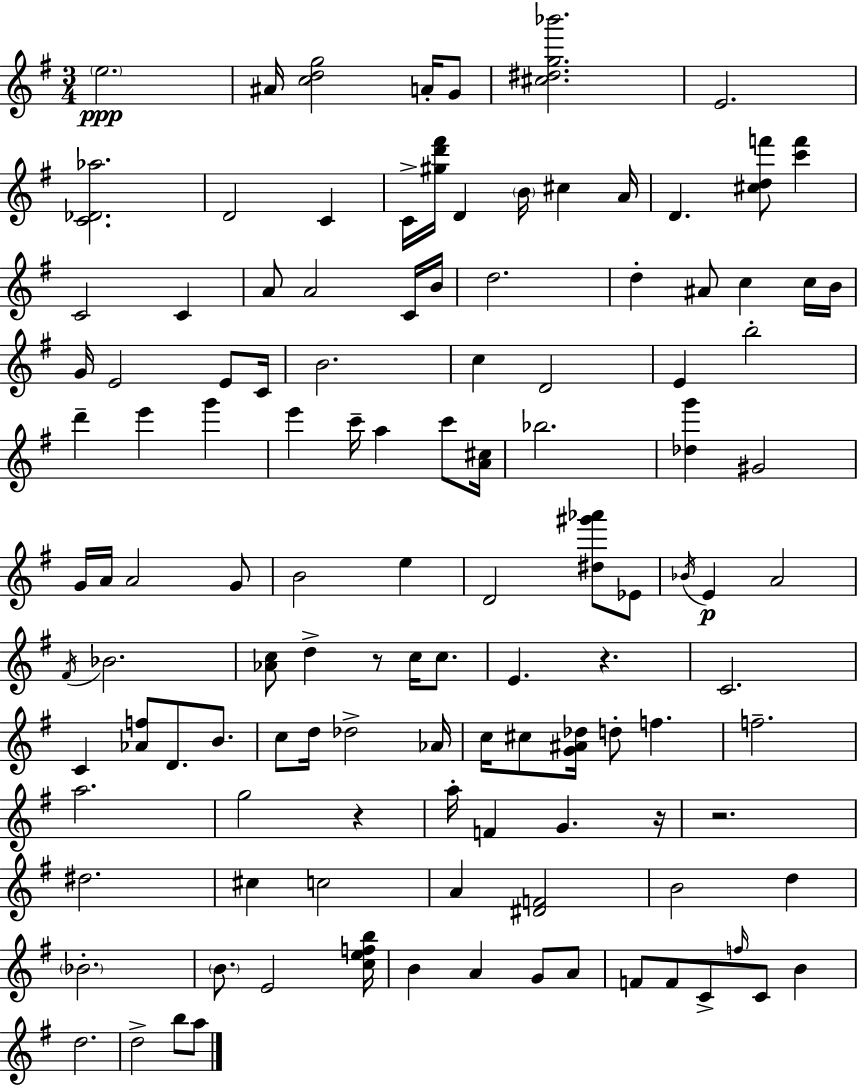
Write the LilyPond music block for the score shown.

{
  \clef treble
  \numericTimeSignature
  \time 3/4
  \key g \major
  \parenthesize e''2.\ppp | ais'16 <c'' d'' g''>2 a'16-. g'8 | <cis'' dis'' g'' bes'''>2. | e'2. | \break <c' des' aes''>2. | d'2 c'4 | c'16-> <gis'' d''' fis'''>16 d'4 \parenthesize b'16 cis''4 a'16 | d'4. <cis'' d'' f'''>8 <c''' f'''>4 | \break c'2 c'4 | a'8 a'2 c'16 b'16 | d''2. | d''4-. ais'8 c''4 c''16 b'16 | \break g'16 e'2 e'8 c'16 | b'2. | c''4 d'2 | e'4 b''2-. | \break d'''4-- e'''4 g'''4 | e'''4 c'''16-- a''4 c'''8 <a' cis''>16 | bes''2. | <des'' g'''>4 gis'2 | \break g'16 a'16 a'2 g'8 | b'2 e''4 | d'2 <dis'' gis''' aes'''>8 ees'8 | \acciaccatura { bes'16 }\p e'4 a'2 | \break \acciaccatura { fis'16 } bes'2. | <aes' c''>8 d''4-> r8 c''16 c''8. | e'4. r4. | c'2. | \break c'4 <aes' f''>8 d'8. b'8. | c''8 d''16 des''2-> aes'16 | c''16 cis''8 <g' ais' des''>16 d''8-. f''4. | f''2.-- | \break a''2. | g''2 r4 | a''16-. f'4 g'4. r16 | r2. | \break dis''2. | cis''4 c''2 | a'4 <dis' f'>2 | b'2 d''4 | \break \parenthesize bes'2.-. | \parenthesize b'8. e'2 <c'' e'' f'' b''>16 | b'4 a'4 g'8 a'8 | f'8 f'8 c'8-> \grace { f''16 } c'8 b'4 | \break d''2. | d''2-> b''8 a''8 | \bar "|."
}